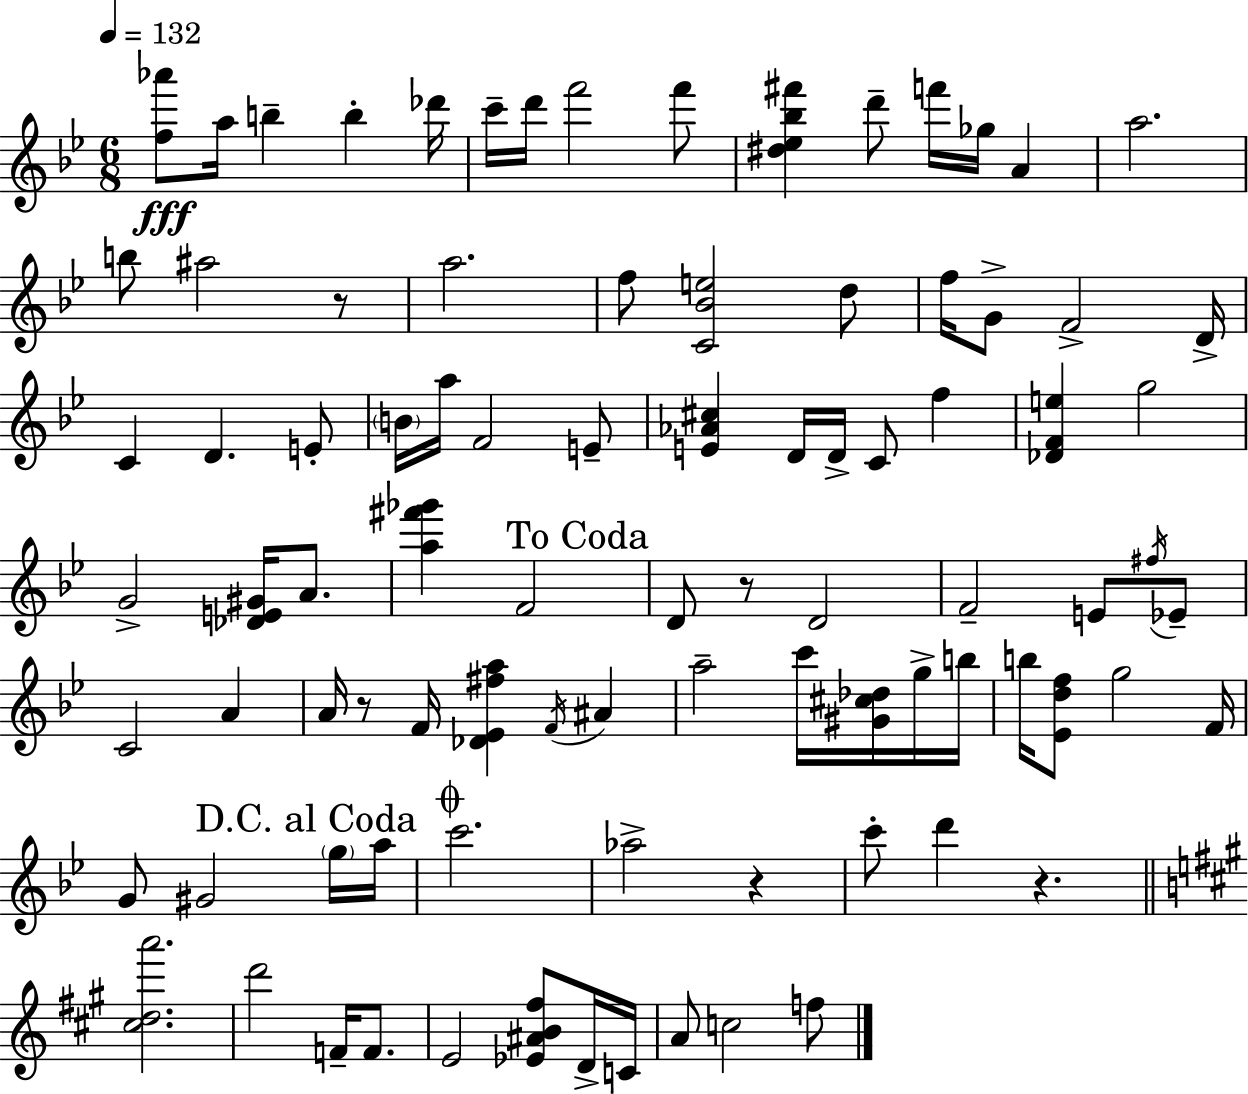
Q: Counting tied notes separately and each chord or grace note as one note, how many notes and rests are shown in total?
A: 90